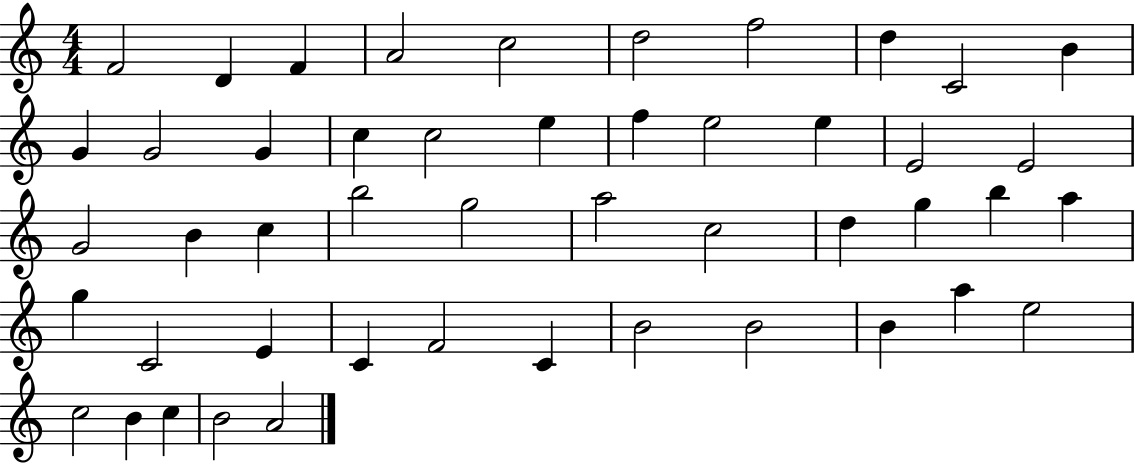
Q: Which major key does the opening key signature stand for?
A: C major